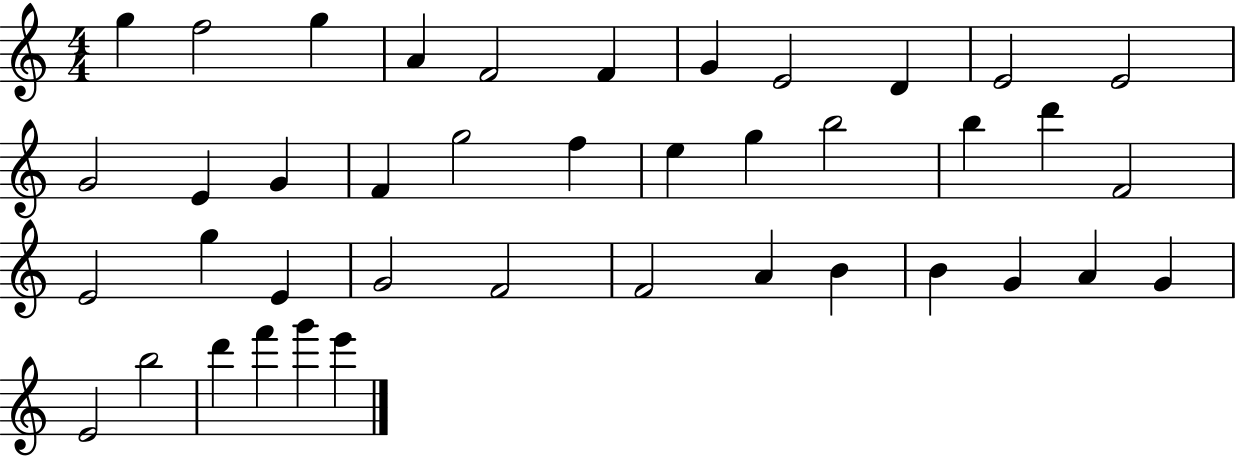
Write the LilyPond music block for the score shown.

{
  \clef treble
  \numericTimeSignature
  \time 4/4
  \key c \major
  g''4 f''2 g''4 | a'4 f'2 f'4 | g'4 e'2 d'4 | e'2 e'2 | \break g'2 e'4 g'4 | f'4 g''2 f''4 | e''4 g''4 b''2 | b''4 d'''4 f'2 | \break e'2 g''4 e'4 | g'2 f'2 | f'2 a'4 b'4 | b'4 g'4 a'4 g'4 | \break e'2 b''2 | d'''4 f'''4 g'''4 e'''4 | \bar "|."
}